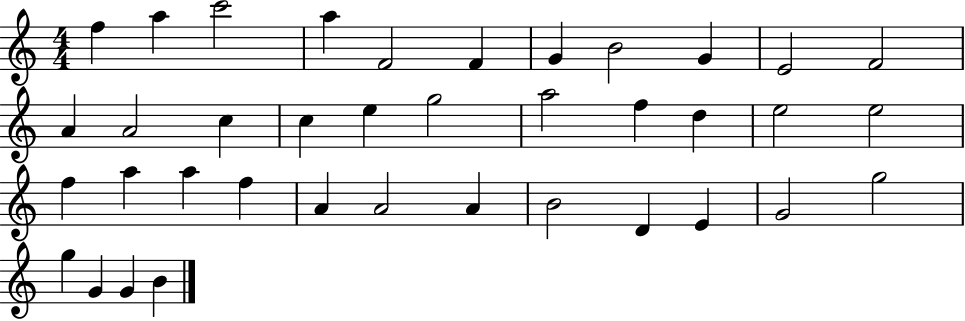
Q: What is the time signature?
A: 4/4